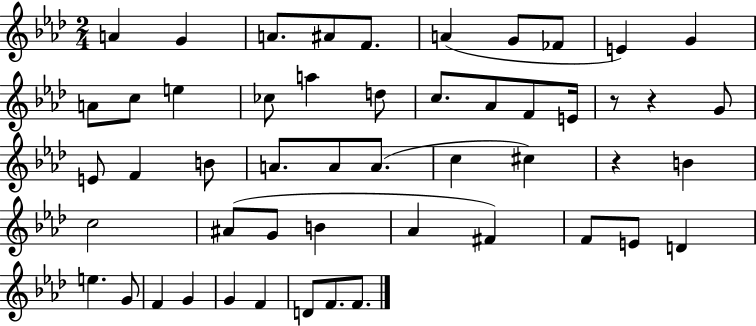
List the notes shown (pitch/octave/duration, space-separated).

A4/q G4/q A4/e. A#4/e F4/e. A4/q G4/e Fb4/e E4/q G4/q A4/e C5/e E5/q Cb5/e A5/q D5/e C5/e. Ab4/e F4/e E4/s R/e R/q G4/e E4/e F4/q B4/e A4/e. A4/e A4/e. C5/q C#5/q R/q B4/q C5/h A#4/e G4/e B4/q Ab4/q F#4/q F4/e E4/e D4/q E5/q. G4/e F4/q G4/q G4/q F4/q D4/e F4/e. F4/e.